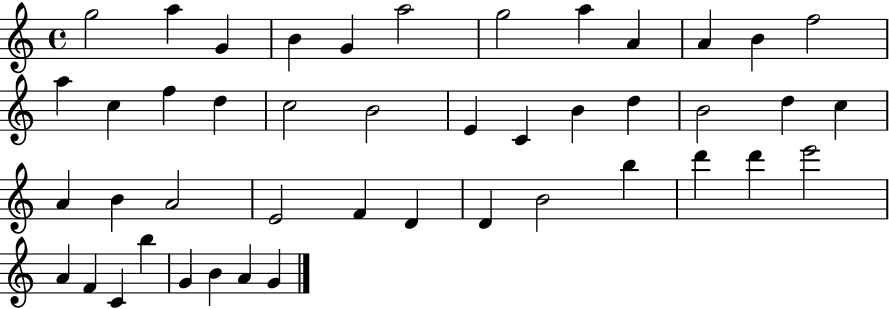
{
  \clef treble
  \time 4/4
  \defaultTimeSignature
  \key c \major
  g''2 a''4 g'4 | b'4 g'4 a''2 | g''2 a''4 a'4 | a'4 b'4 f''2 | \break a''4 c''4 f''4 d''4 | c''2 b'2 | e'4 c'4 b'4 d''4 | b'2 d''4 c''4 | \break a'4 b'4 a'2 | e'2 f'4 d'4 | d'4 b'2 b''4 | d'''4 d'''4 e'''2 | \break a'4 f'4 c'4 b''4 | g'4 b'4 a'4 g'4 | \bar "|."
}